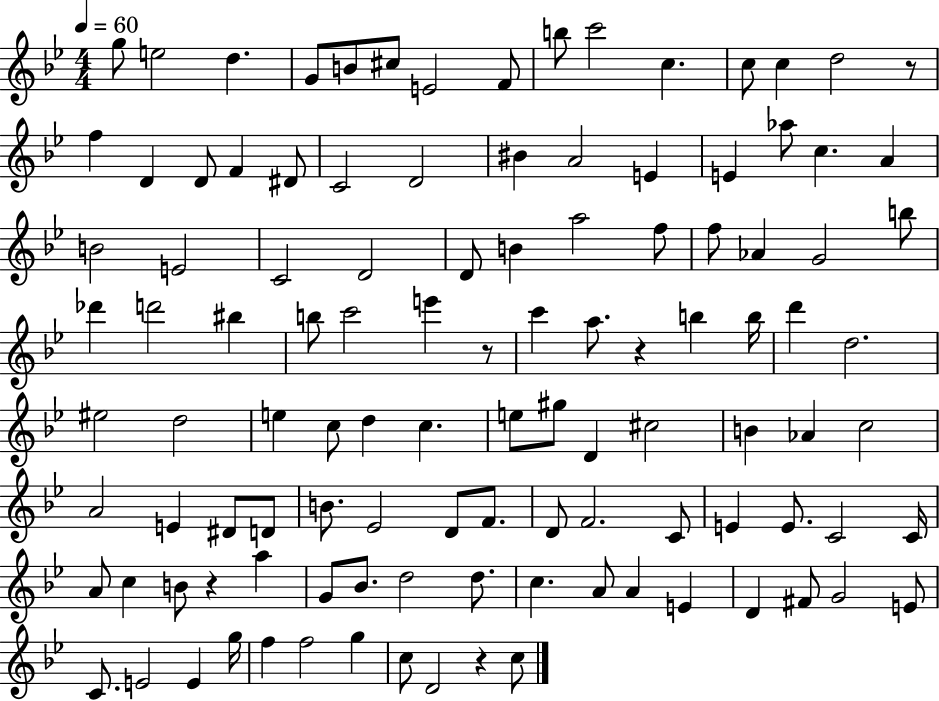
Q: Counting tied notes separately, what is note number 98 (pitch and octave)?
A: E4